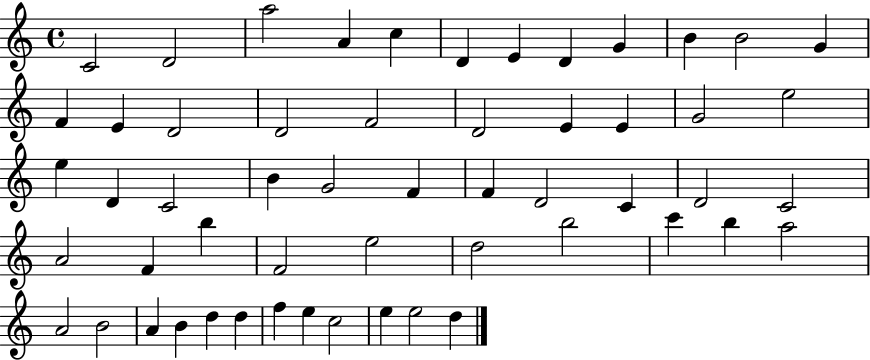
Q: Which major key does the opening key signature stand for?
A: C major